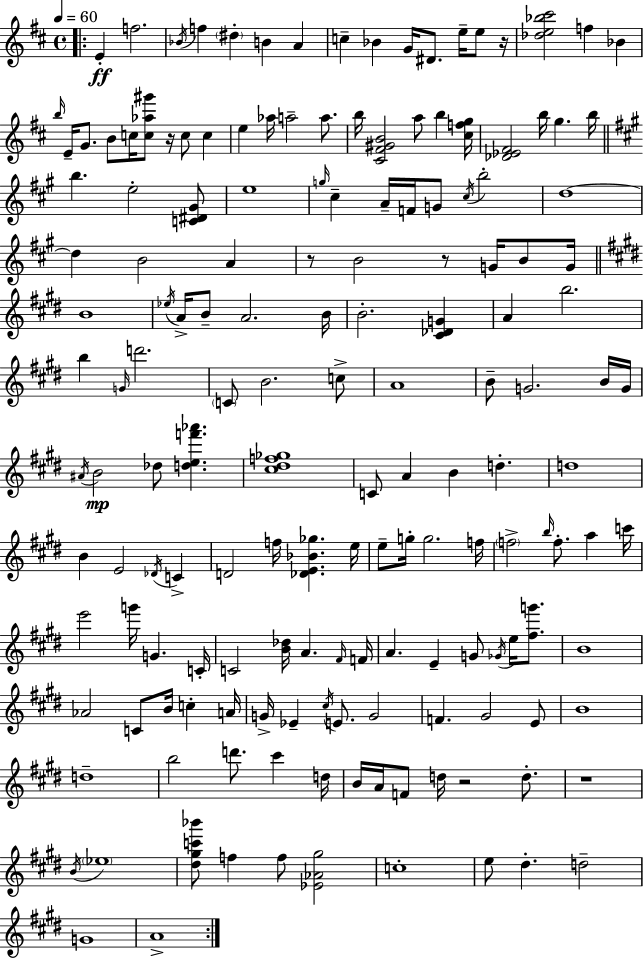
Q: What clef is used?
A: treble